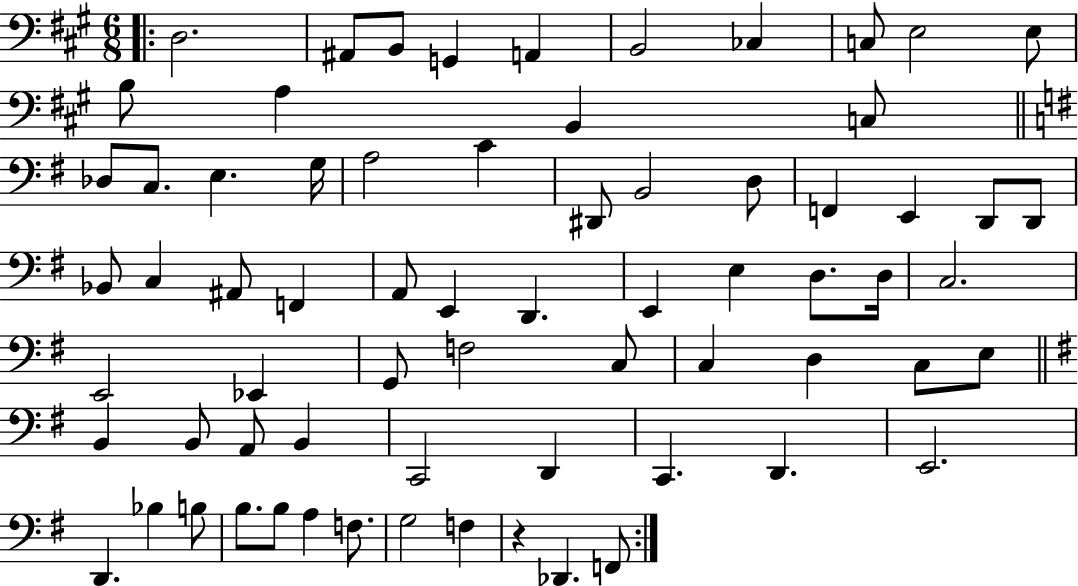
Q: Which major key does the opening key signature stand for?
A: A major